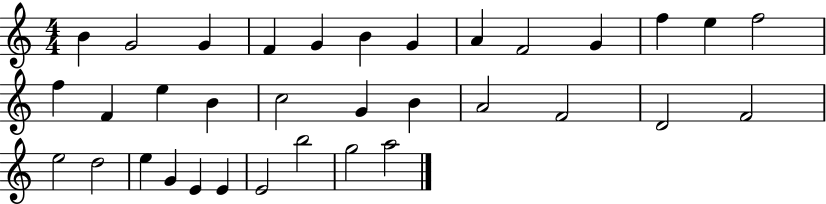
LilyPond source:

{
  \clef treble
  \numericTimeSignature
  \time 4/4
  \key c \major
  b'4 g'2 g'4 | f'4 g'4 b'4 g'4 | a'4 f'2 g'4 | f''4 e''4 f''2 | \break f''4 f'4 e''4 b'4 | c''2 g'4 b'4 | a'2 f'2 | d'2 f'2 | \break e''2 d''2 | e''4 g'4 e'4 e'4 | e'2 b''2 | g''2 a''2 | \break \bar "|."
}